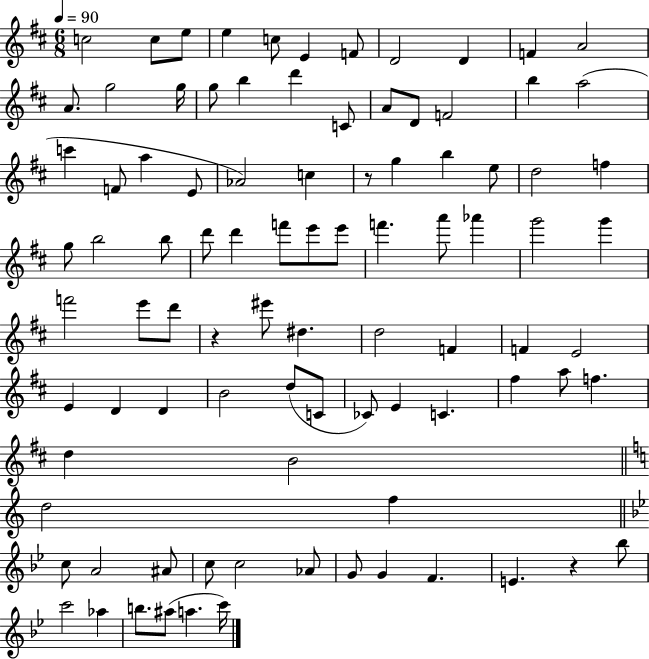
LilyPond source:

{
  \clef treble
  \numericTimeSignature
  \time 6/8
  \key d \major
  \tempo 4 = 90
  c''2 c''8 e''8 | e''4 c''8 e'4 f'8 | d'2 d'4 | f'4 a'2 | \break a'8. g''2 g''16 | g''8 b''4 d'''4 c'8 | a'8 d'8 f'2 | b''4 a''2( | \break c'''4 f'8 a''4 e'8 | aes'2) c''4 | r8 g''4 b''4 e''8 | d''2 f''4 | \break g''8 b''2 b''8 | d'''8 d'''4 f'''8 e'''8 e'''8 | f'''4. a'''8 aes'''4 | g'''2 g'''4 | \break f'''2 e'''8 d'''8 | r4 eis'''8 dis''4. | d''2 f'4 | f'4 e'2 | \break e'4 d'4 d'4 | b'2 d''8( c'8 | ces'8) e'4 c'4. | fis''4 a''8 f''4. | \break d''4 b'2 | \bar "||" \break \key c \major d''2 f''4 | \bar "||" \break \key bes \major c''8 a'2 ais'8 | c''8 c''2 aes'8 | g'8 g'4 f'4. | e'4. r4 bes''8 | \break c'''2 aes''4 | b''8. ais''8( a''4. c'''16) | \bar "|."
}